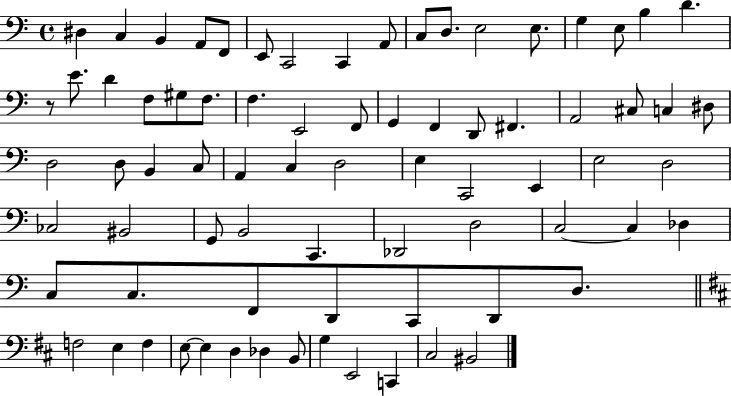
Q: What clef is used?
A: bass